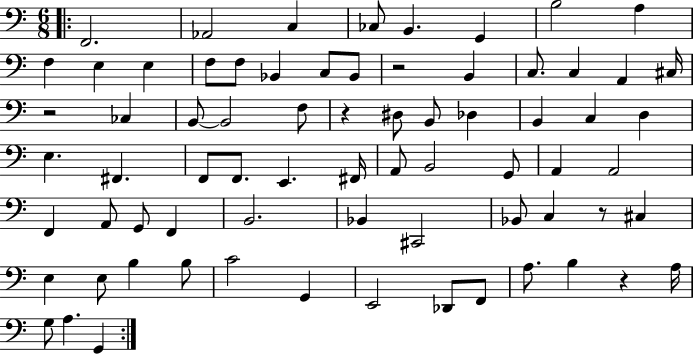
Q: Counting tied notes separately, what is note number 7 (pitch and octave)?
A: B3